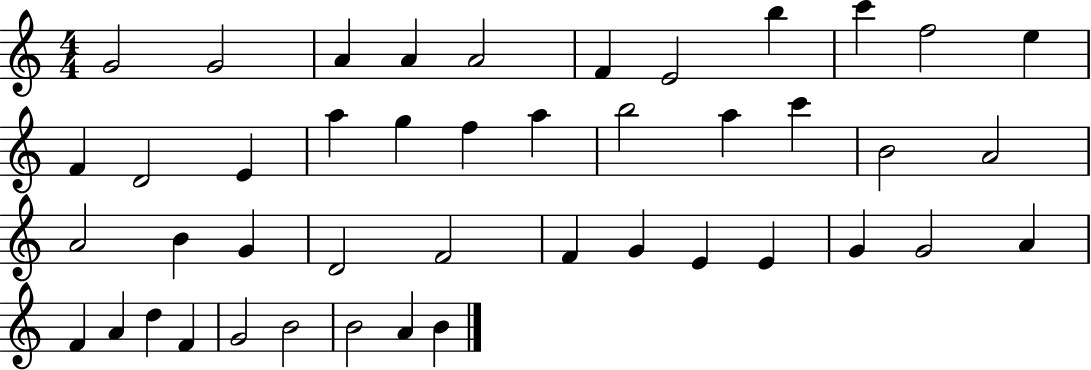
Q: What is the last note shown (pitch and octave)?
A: B4